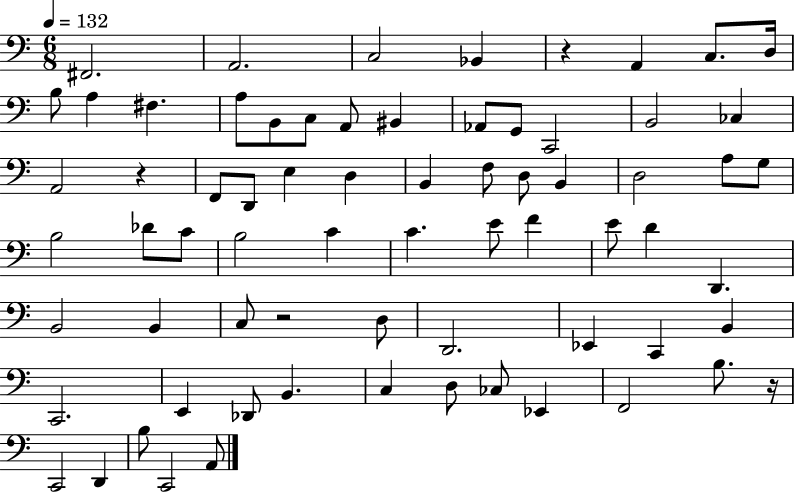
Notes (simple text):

F#2/h. A2/h. C3/h Bb2/q R/q A2/q C3/e. D3/s B3/e A3/q F#3/q. A3/e B2/e C3/e A2/e B#2/q Ab2/e G2/e C2/h B2/h Cb3/q A2/h R/q F2/e D2/e E3/q D3/q B2/q F3/e D3/e B2/q D3/h A3/e G3/e B3/h Db4/e C4/e B3/h C4/q C4/q. E4/e F4/q E4/e D4/q D2/q. B2/h B2/q C3/e R/h D3/e D2/h. Eb2/q C2/q B2/q C2/h. E2/q Db2/e B2/q. C3/q D3/e Cb3/e Eb2/q F2/h B3/e. R/s C2/h D2/q B3/e C2/h A2/e